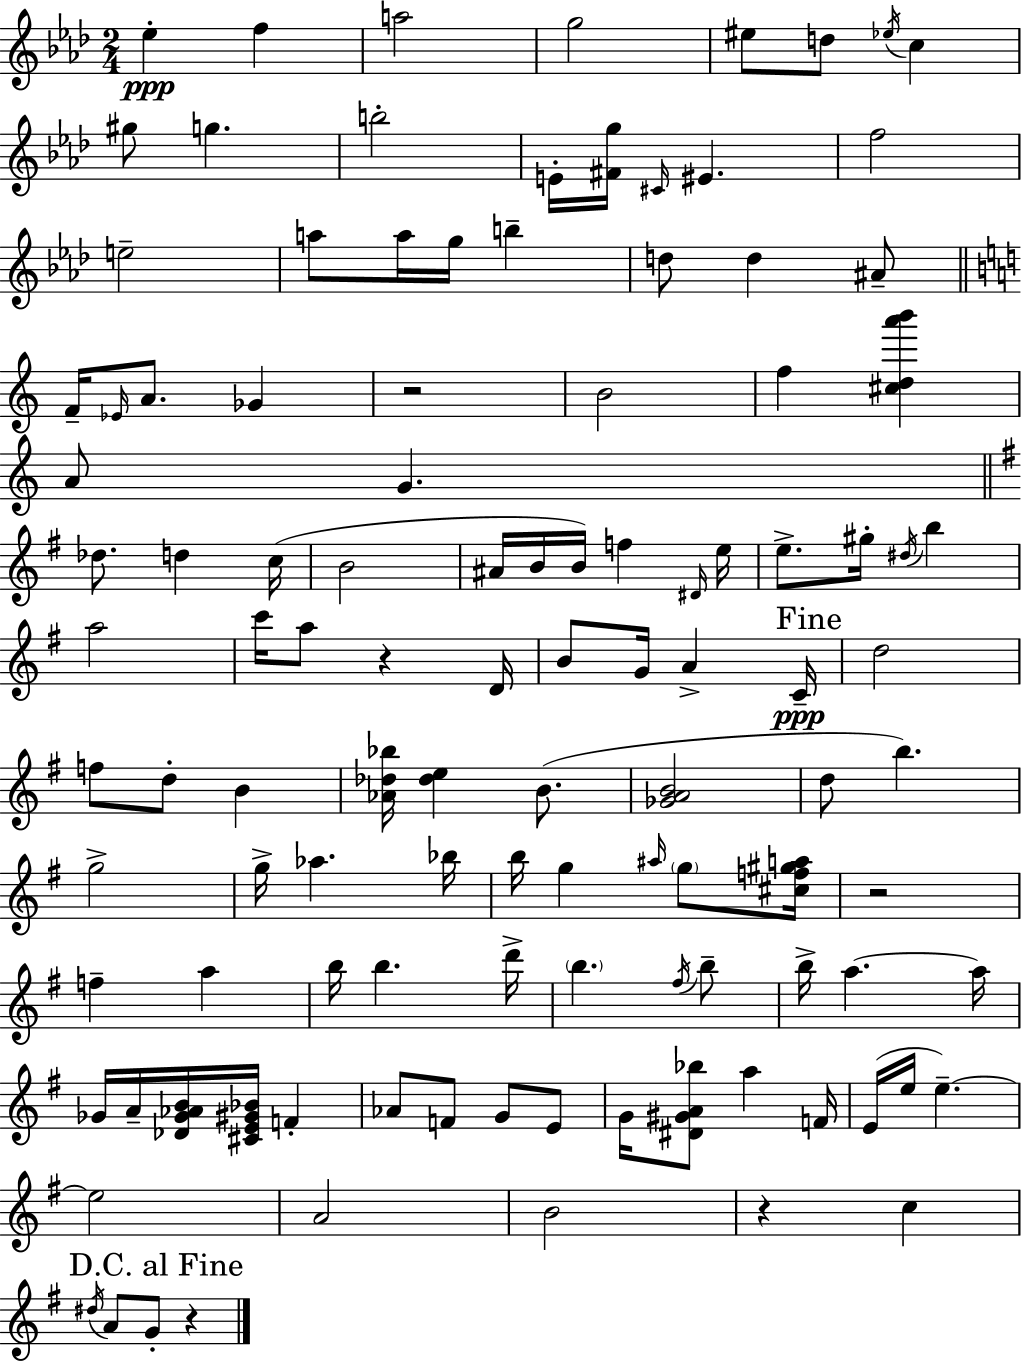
Eb5/q F5/q A5/h G5/h E#5/e D5/e {Eb5/s} C5/q G#5/e G5/q. B5/h E4/s [F#4,G5]/s {C#4/s} E#4/q. F5/h E5/h A5/e A5/s G5/s B5/q D5/e D5/q A#4/e F4/s {Eb4/s} A4/e. Gb4/q R/h B4/h F5/q [C#5,D5,A6,B6]/q A4/e G4/q. Db5/e. D5/q C5/s B4/h A#4/s B4/s B4/s F5/q {D#4/s} E5/s E5/e. G#5/s {D#5/s} B5/q A5/h C6/s A5/e R/q D4/s B4/e G4/s A4/q C4/s D5/h F5/e D5/e B4/q [Ab4,Db5,Bb5]/s [Db5,E5]/q B4/e. [Gb4,A4,B4]/h D5/e B5/q. G5/h G5/s Ab5/q. Bb5/s B5/s G5/q {A#5/s} G5/e [C#5,F5,G#5,A5]/s R/h F5/q A5/q B5/s B5/q. D6/s B5/q. {F#5/s} B5/e B5/s A5/q. A5/s Gb4/s A4/s [Db4,Gb4,Ab4,B4]/s [C#4,E4,G#4,Bb4]/s F4/q Ab4/e F4/e G4/e E4/e G4/s [D#4,G#4,A4,Bb5]/e A5/q F4/s E4/s E5/s E5/q. E5/h A4/h B4/h R/q C5/q {D#5/s} A4/e G4/e R/q